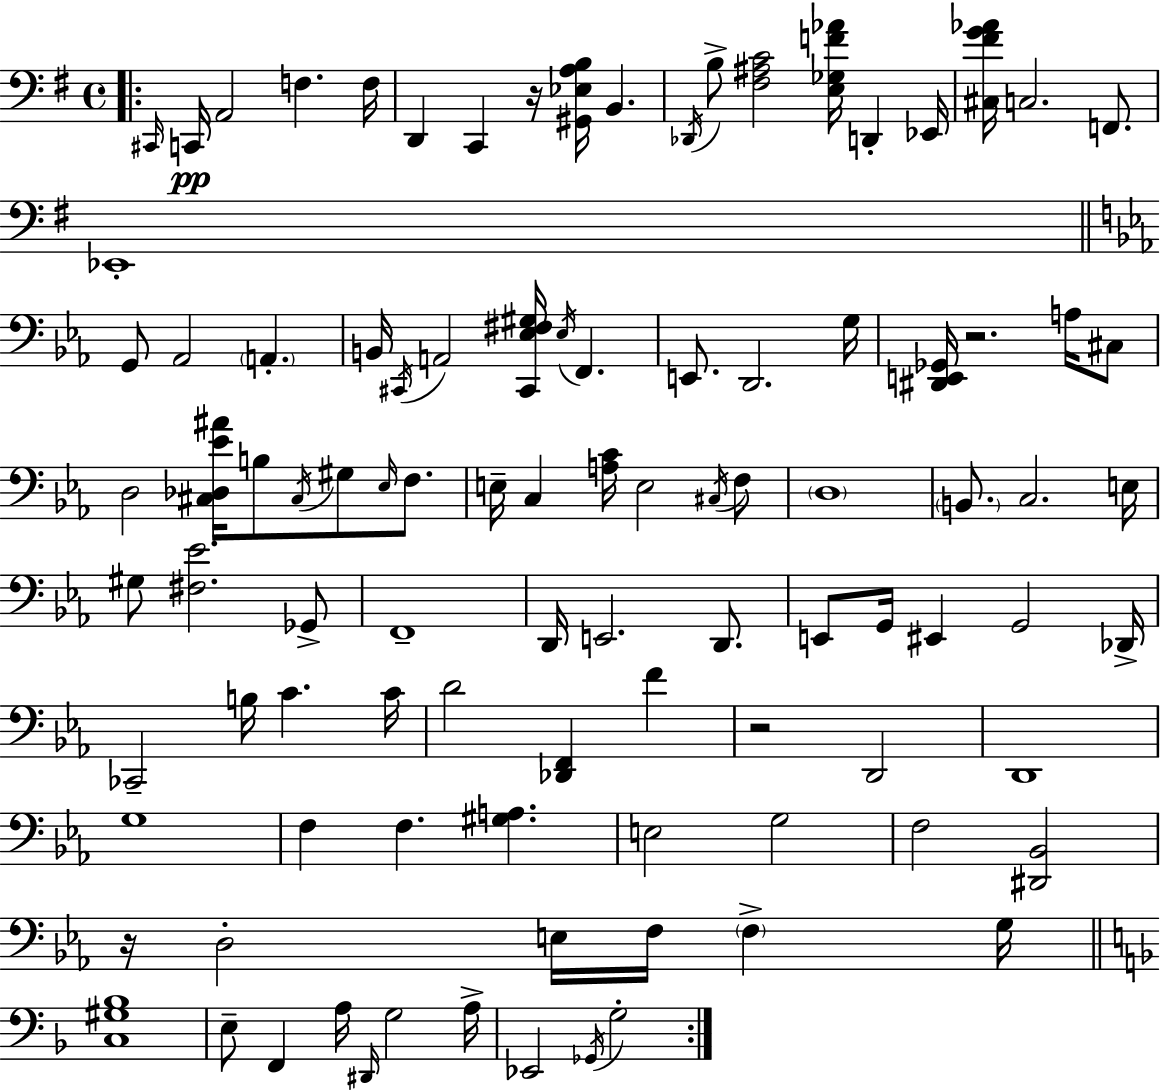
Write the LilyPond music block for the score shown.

{
  \clef bass
  \time 4/4
  \defaultTimeSignature
  \key e \minor
  \repeat volta 2 { \bar ".|:" \grace { cis,16 }\pp c,16 a,2 f4. f16 | d,4 c,4 r16 <gis, ees a b>16 b,4. | \acciaccatura { des,16 } b8-> <fis ais c'>2 <e ges f' aes'>16 d,4-. ees,16 | <cis fis' g' aes'>16 c2. f,8. | \break ees,1-. | \bar "||" \break \key ees \major g,8 aes,2 \parenthesize a,4.-. | b,16 \acciaccatura { cis,16 } a,2 <cis, ees fis gis>16 \acciaccatura { ees16 } f,4. | e,8. d,2. g16 | <dis, e, ges,>16 r2. a16 cis8 | \break d2 <cis des ees' ais'>16 b8 \acciaccatura { cis16 } gis8 \grace { ees16 } f8. | e16-- c4 <a c'>16 e2 \acciaccatura { cis16 } f8 | \parenthesize d1 | \parenthesize b,8. c2. e16 | \break gis8 <fis ees'>2. ges,8-> | f,1-- | d,16 e,2. d,8. | e,8 g,16 eis,4 g,2 des,16-> | \break ces,2-- b16 c'4. c'16 | d'2 <des, f,>4 f'4 | r2 d,2 | d,1 | \break g1 | f4 f4. <gis a>4. | e2 g2 | f2 <dis, bes,>2 | \break r16 d2-. e16 f16 \parenthesize f4-> g16 | \bar "||" \break \key d \minor <c gis bes>1 | e8-- f,4 a16 \grace { dis,16 } g2 a16-> | ees,2 \acciaccatura { ges,16 } g2-. | }
}